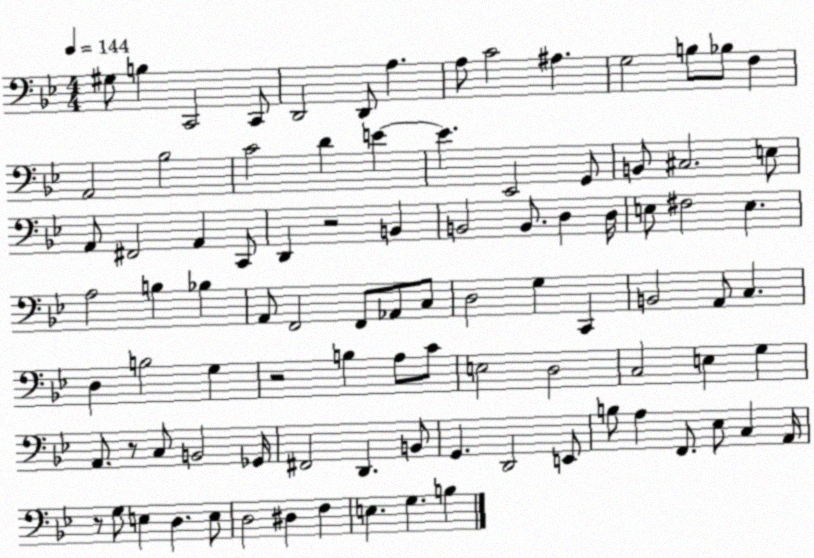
X:1
T:
M:4/4
L:1/8
Q:1/4=144
K:Bb clef=bass
^G, =B,2 C,,4 C,, | D,,4 D,, A,3 | A, C4 ^A,3 | G,4 =B, _B, F,2 |
A,,4 B,4 | C4 D2 =E2- | =E3 _E,,4 G,, | =B,, ^C,6 =E, |
A,, ^F,,4 A,,2 C,, | D,,2 z4 =B,,2 | =B,,4 =B,,3/2 D,2 D,/2 | =E, ^F,4 =E,3 |
A,4 =B,2 _B,2 | A,, F,,4 F,, _A,, C, | D,4 G,2 C,,2 | =B,,4 A,, C,3 |
D,2 =B,4 G,2 | z4 =B,2 A, C | =E,4 D,4 | C,4 =E,2 G,2 |
A,,3/2 z C, =B,,4 _G,,/2 | ^F,,4 D,,3 =B,, | G,,3 D,,4 =E,, | =B, A,2 F,,3/2 E, C,2 A,,/2 |
z G, =E,2 D,3 =E, | D,4 ^D,2 F,2 | =E,3 G,3 =B,2 |]